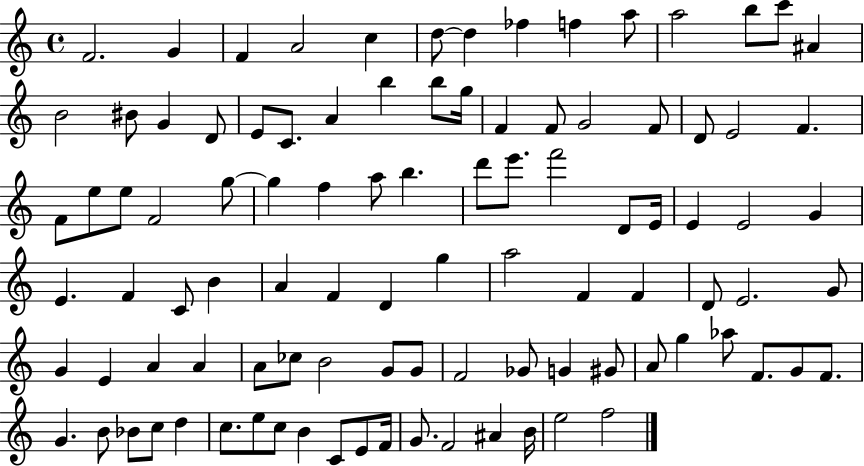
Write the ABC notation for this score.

X:1
T:
M:C
L:1/8
K:C
F6 G2 | F2 A4 c2 | d- d2 _f2 =f2 a | a4 b c' ^A2 |
B4 ^B G2 D | E C3/2 A2 b2 b g/2 | F2 F G4 F | D E4 F3 |
F e e F4 g- | g2 f2 a b3 | d' e'3/2 f'4 D E/2 | E2 E4 G2 |
E3 F2 C B2 | A2 F2 D2 g2 | a4 F2 F2 | D E6 G |
G2 E2 A2 A2 | A _c B4 G G | F4 _G =G2 ^G | A g2 _a F3/2 G F3/2 |
G3 B _B c d2 | c3/2 e c B2 C E F/2 | G3/2 F4 ^A2 B/2 | e4 f4 |]